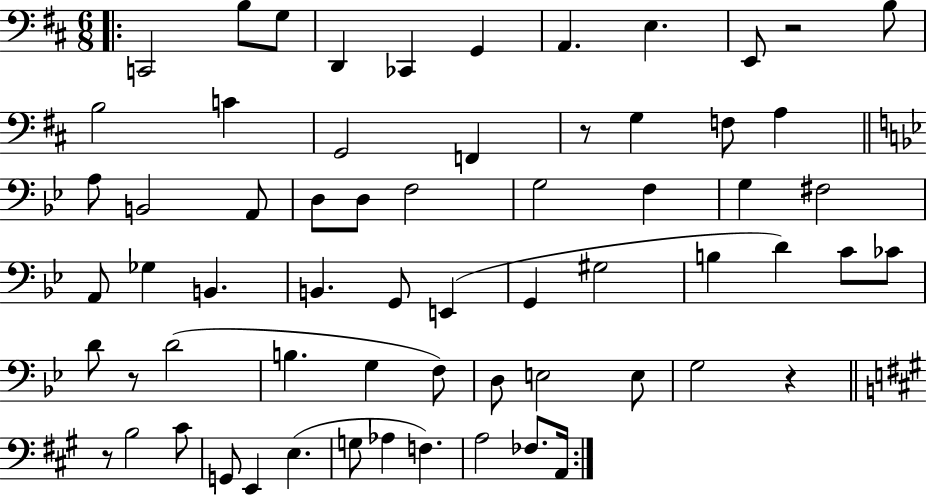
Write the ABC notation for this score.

X:1
T:
M:6/8
L:1/8
K:D clef=bass
|: =C,,4 B, G, | D,,2 _C,,2 G,,2 | A,,3 E,3 | E,, z4 B, |
B,4 =C2 | G,,4 =F,,2 | z G,2 =F, A,2 ||
K:Bb clef=bass
A, =B,,4 A,, | D, D, F,4 | G,4 F,2 | G,2 ^F,4 |
A,, _G,2 =B,,3 | =B,,3 G,, (=E,,2 | G,,2 ^G,4 | =B,2 D2) C _C |
D z (D4 | =B,3 G,2 F,) | D, =E,4 =E, | G,4 z2 ||
K:A clef=bass
z B,4 C | =G,, E,,2 (E,3 | =G, _A,2 =F,3) | A,4 _F,3/2 A,,/2 :|